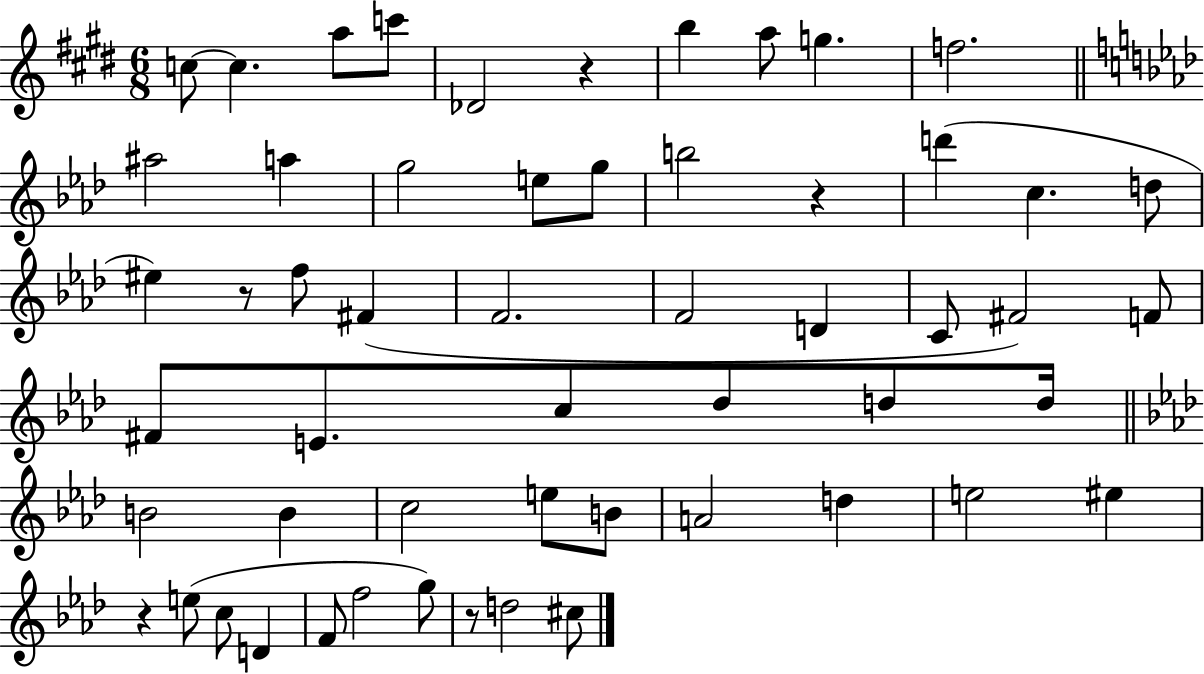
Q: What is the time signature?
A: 6/8